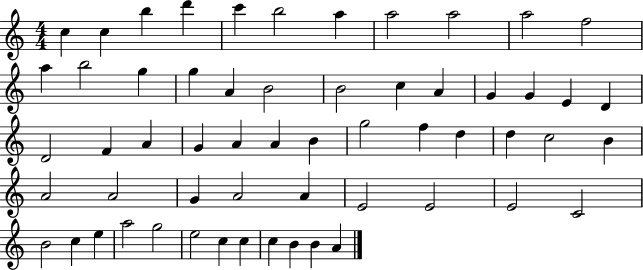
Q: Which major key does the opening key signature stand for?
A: C major